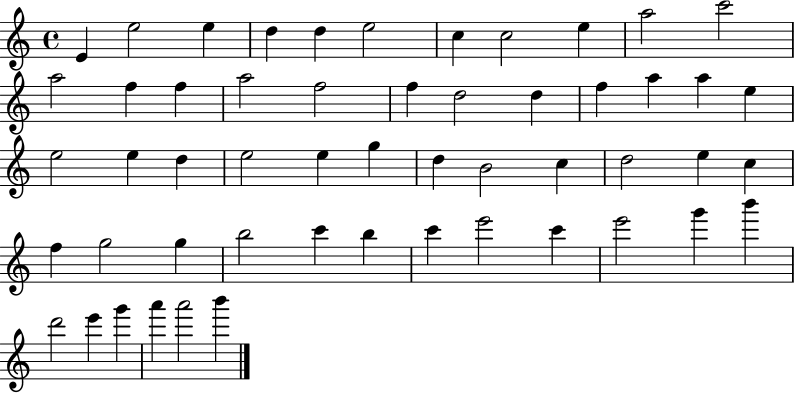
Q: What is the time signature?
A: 4/4